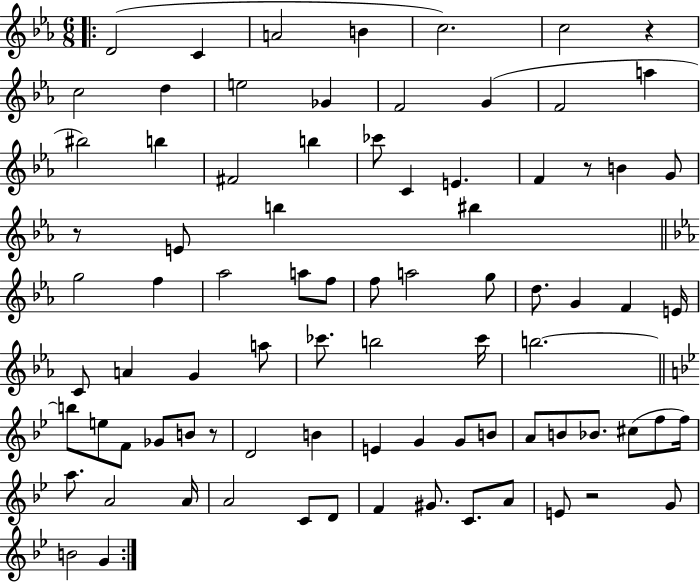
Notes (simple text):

D4/h C4/q A4/h B4/q C5/h. C5/h R/q C5/h D5/q E5/h Gb4/q F4/h G4/q F4/h A5/q B#5/h B5/q F#4/h B5/q Cb6/e C4/q E4/q. F4/q R/e B4/q G4/e R/e E4/e B5/q B#5/q G5/h F5/q Ab5/h A5/e F5/e F5/e A5/h G5/e D5/e. G4/q F4/q E4/s C4/e A4/q G4/q A5/e Cb6/e. B5/h Cb6/s B5/h. B5/e E5/e F4/e Gb4/e B4/e R/e D4/h B4/q E4/q G4/q G4/e B4/e A4/e B4/e Bb4/e. C#5/e F5/e F5/s A5/e. A4/h A4/s A4/h C4/e D4/e F4/q G#4/e. C4/e. A4/e E4/e R/h G4/e B4/h G4/q